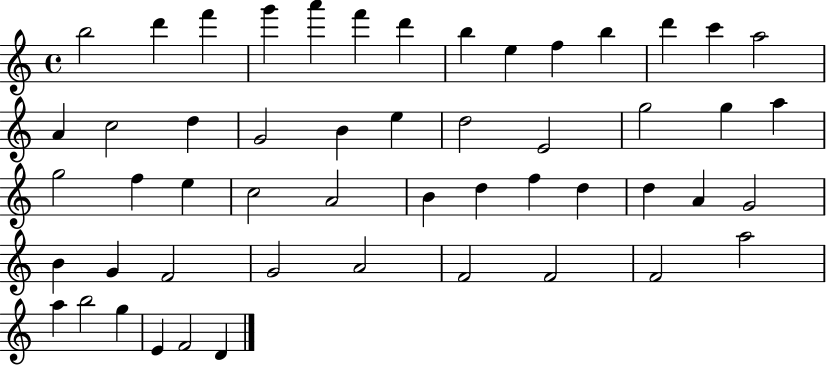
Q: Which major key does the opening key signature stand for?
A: C major